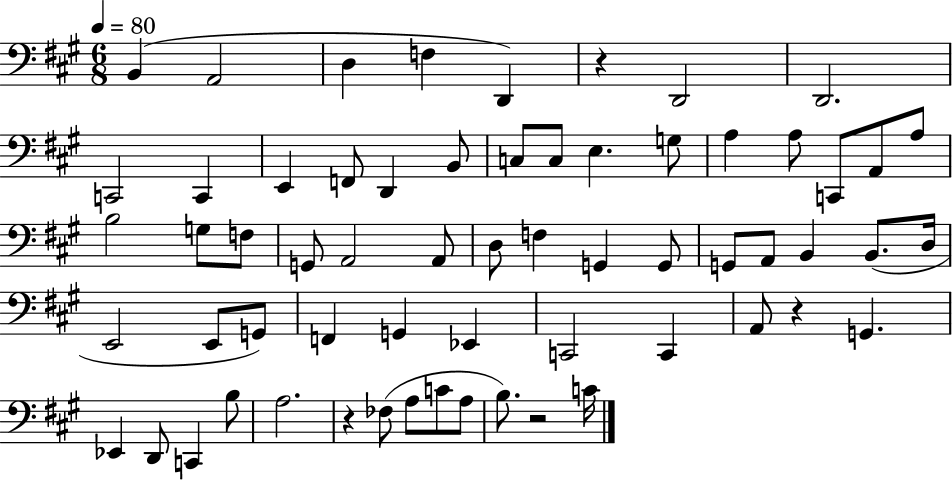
X:1
T:
M:6/8
L:1/8
Q:1/4=80
K:A clef=bass
(B,,2 A,,4 | D,2 =F,2 D,,2) | z2 D,,4 | D,,6 |
=C,,4 =C,,2 | E,,2 =F,, D,,2 B,, | =C, =C, E,3 =G, | A,2 A, =C,, A,, A, |
B,4 =G, =F, | =G,, A,,4 A,, | D, =F,2 =G,,2 =G,, | =G,, A,, B,,2 (B,,3/2 D,/2 |
E,,4 E,, =G,,) | =F,,2 =G,,2 _E,,2 | =C,,4 =C,,2 | A,, z2 =G,,3 |
_E,,2 D,, =C,,2 B, | A,6 | z2 (_F, A, =C A, | B,3/2) z4 =C/2 |]